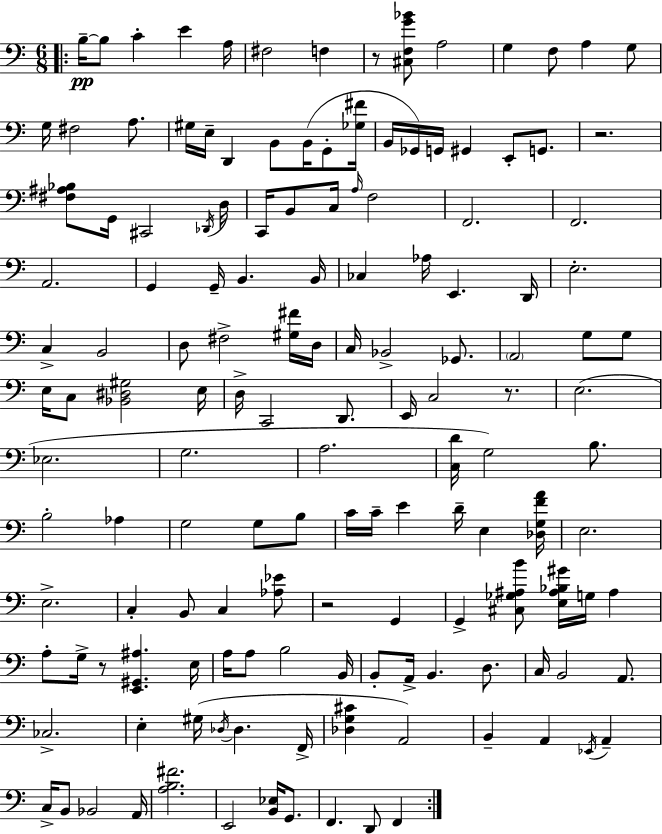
{
  \clef bass
  \numericTimeSignature
  \time 6/8
  \key c \major
  \repeat volta 2 { \bar ".|:" b16--~\pp b8 c'4-. e'4 a16 | fis2 f4 | r8 <cis f g' bes'>8 a2 | g4 f8 a4 g8 | \break g16 fis2 a8. | gis16 e16-- d,4 b,8 b,16( g,8-. <ges fis'>16 | b,16 ges,16) g,16 gis,4 e,8-. g,8. | r2. | \break <fis ais bes>8 g,16 cis,2 \acciaccatura { des,16 } d16 | c,16 b,8 c16 \grace { a16 } f2 | f,2. | f,2. | \break a,2. | g,4 g,16-- b,4. b,16 | ces4 aes16 e,4. d,16 | e2.-. | \break c4-> b,2 | d8 fis2-> <gis fis'>16 d16 | c16 bes,2-> ges,8. | \parenthesize a,2 g8 g8 | \break e16 c8 <bes, dis gis>2 e16 | d16-> c,2 d,8. | e,16 c2 r8. | e2.( | \break ees2. | g2. | a2. | <c d'>16 g2) b8. | \break b2-. aes4 | g2 g8 b8 | c'16 c'16-- e'4 d'16-- e4 <des g f' a'>16 | e2. | \break e2.-> | c4-. b,8 c4 <aes ees'>8 | r2 g,4 | g,4-> <cis ges ais b'>8 <e ais bes gis'>16 g16 ais4 | \break a8-. g16-> r8 <e, gis, ais>4. e16 | a16 a8 b2 b,16 | b,8-. a,16-> b,4. d8. | c16 b,2 a,8. | \break ces2.-> | e4-. gis16( \acciaccatura { des16 } des4. f,16-> | <des g cis'>4 a,2) | b,4-- a,4 \acciaccatura { ees,16 } a,4-- | \break c16-> b,8 bes,2 a,16 | <a b fis'>2. | e,2 <b, ees>16 g,8. | f,4. d,8 f,4 | \break }
}